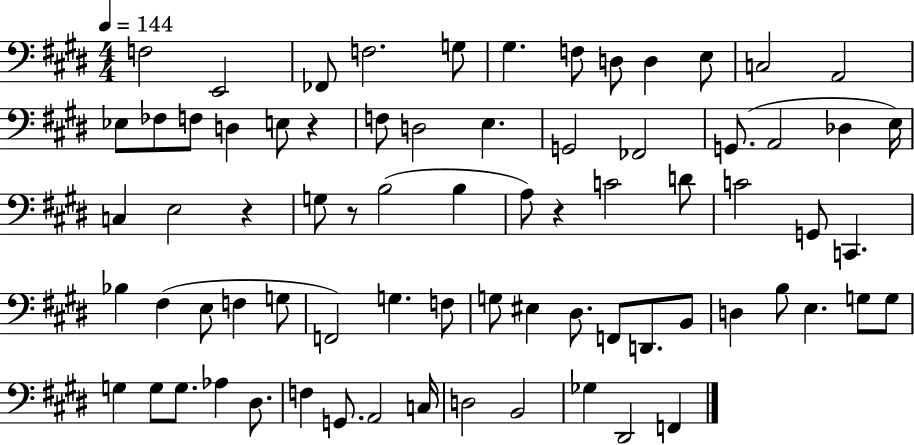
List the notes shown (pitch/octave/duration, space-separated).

F3/h E2/h Fb2/e F3/h. G3/e G#3/q. F3/e D3/e D3/q E3/e C3/h A2/h Eb3/e Fb3/e F3/e D3/q E3/e R/q F3/e D3/h E3/q. G2/h Fb2/h G2/e. A2/h Db3/q E3/s C3/q E3/h R/q G3/e R/e B3/h B3/q A3/e R/q C4/h D4/e C4/h G2/e C2/q. Bb3/q F#3/q E3/e F3/q G3/e F2/h G3/q. F3/e G3/e E#3/q D#3/e. F2/e D2/e. B2/e D3/q B3/e E3/q. G3/e G3/e G3/q G3/e G3/e. Ab3/q D#3/e. F3/q G2/e. A2/h C3/s D3/h B2/h Gb3/q D#2/h F2/q